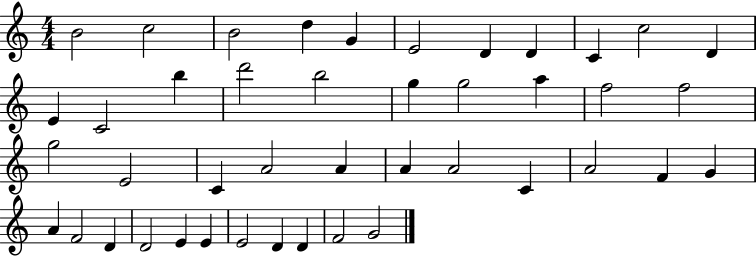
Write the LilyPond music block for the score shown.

{
  \clef treble
  \numericTimeSignature
  \time 4/4
  \key c \major
  b'2 c''2 | b'2 d''4 g'4 | e'2 d'4 d'4 | c'4 c''2 d'4 | \break e'4 c'2 b''4 | d'''2 b''2 | g''4 g''2 a''4 | f''2 f''2 | \break g''2 e'2 | c'4 a'2 a'4 | a'4 a'2 c'4 | a'2 f'4 g'4 | \break a'4 f'2 d'4 | d'2 e'4 e'4 | e'2 d'4 d'4 | f'2 g'2 | \break \bar "|."
}